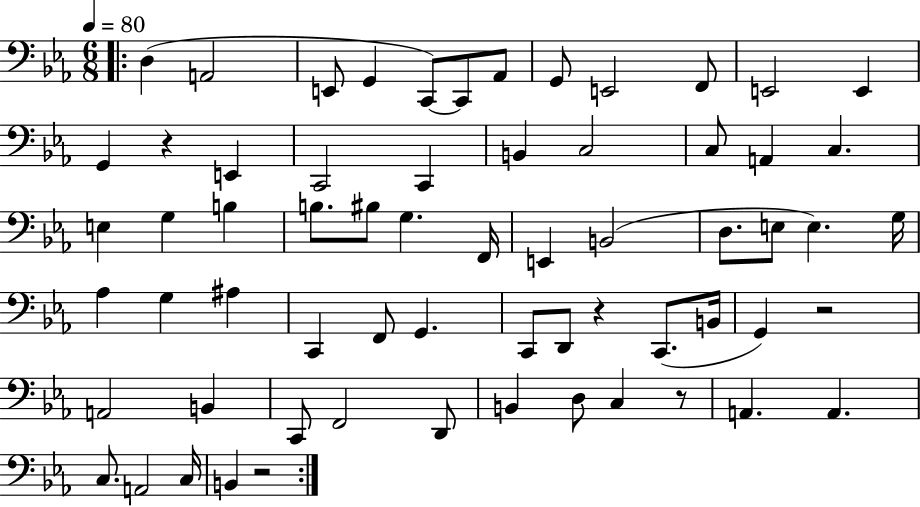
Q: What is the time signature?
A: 6/8